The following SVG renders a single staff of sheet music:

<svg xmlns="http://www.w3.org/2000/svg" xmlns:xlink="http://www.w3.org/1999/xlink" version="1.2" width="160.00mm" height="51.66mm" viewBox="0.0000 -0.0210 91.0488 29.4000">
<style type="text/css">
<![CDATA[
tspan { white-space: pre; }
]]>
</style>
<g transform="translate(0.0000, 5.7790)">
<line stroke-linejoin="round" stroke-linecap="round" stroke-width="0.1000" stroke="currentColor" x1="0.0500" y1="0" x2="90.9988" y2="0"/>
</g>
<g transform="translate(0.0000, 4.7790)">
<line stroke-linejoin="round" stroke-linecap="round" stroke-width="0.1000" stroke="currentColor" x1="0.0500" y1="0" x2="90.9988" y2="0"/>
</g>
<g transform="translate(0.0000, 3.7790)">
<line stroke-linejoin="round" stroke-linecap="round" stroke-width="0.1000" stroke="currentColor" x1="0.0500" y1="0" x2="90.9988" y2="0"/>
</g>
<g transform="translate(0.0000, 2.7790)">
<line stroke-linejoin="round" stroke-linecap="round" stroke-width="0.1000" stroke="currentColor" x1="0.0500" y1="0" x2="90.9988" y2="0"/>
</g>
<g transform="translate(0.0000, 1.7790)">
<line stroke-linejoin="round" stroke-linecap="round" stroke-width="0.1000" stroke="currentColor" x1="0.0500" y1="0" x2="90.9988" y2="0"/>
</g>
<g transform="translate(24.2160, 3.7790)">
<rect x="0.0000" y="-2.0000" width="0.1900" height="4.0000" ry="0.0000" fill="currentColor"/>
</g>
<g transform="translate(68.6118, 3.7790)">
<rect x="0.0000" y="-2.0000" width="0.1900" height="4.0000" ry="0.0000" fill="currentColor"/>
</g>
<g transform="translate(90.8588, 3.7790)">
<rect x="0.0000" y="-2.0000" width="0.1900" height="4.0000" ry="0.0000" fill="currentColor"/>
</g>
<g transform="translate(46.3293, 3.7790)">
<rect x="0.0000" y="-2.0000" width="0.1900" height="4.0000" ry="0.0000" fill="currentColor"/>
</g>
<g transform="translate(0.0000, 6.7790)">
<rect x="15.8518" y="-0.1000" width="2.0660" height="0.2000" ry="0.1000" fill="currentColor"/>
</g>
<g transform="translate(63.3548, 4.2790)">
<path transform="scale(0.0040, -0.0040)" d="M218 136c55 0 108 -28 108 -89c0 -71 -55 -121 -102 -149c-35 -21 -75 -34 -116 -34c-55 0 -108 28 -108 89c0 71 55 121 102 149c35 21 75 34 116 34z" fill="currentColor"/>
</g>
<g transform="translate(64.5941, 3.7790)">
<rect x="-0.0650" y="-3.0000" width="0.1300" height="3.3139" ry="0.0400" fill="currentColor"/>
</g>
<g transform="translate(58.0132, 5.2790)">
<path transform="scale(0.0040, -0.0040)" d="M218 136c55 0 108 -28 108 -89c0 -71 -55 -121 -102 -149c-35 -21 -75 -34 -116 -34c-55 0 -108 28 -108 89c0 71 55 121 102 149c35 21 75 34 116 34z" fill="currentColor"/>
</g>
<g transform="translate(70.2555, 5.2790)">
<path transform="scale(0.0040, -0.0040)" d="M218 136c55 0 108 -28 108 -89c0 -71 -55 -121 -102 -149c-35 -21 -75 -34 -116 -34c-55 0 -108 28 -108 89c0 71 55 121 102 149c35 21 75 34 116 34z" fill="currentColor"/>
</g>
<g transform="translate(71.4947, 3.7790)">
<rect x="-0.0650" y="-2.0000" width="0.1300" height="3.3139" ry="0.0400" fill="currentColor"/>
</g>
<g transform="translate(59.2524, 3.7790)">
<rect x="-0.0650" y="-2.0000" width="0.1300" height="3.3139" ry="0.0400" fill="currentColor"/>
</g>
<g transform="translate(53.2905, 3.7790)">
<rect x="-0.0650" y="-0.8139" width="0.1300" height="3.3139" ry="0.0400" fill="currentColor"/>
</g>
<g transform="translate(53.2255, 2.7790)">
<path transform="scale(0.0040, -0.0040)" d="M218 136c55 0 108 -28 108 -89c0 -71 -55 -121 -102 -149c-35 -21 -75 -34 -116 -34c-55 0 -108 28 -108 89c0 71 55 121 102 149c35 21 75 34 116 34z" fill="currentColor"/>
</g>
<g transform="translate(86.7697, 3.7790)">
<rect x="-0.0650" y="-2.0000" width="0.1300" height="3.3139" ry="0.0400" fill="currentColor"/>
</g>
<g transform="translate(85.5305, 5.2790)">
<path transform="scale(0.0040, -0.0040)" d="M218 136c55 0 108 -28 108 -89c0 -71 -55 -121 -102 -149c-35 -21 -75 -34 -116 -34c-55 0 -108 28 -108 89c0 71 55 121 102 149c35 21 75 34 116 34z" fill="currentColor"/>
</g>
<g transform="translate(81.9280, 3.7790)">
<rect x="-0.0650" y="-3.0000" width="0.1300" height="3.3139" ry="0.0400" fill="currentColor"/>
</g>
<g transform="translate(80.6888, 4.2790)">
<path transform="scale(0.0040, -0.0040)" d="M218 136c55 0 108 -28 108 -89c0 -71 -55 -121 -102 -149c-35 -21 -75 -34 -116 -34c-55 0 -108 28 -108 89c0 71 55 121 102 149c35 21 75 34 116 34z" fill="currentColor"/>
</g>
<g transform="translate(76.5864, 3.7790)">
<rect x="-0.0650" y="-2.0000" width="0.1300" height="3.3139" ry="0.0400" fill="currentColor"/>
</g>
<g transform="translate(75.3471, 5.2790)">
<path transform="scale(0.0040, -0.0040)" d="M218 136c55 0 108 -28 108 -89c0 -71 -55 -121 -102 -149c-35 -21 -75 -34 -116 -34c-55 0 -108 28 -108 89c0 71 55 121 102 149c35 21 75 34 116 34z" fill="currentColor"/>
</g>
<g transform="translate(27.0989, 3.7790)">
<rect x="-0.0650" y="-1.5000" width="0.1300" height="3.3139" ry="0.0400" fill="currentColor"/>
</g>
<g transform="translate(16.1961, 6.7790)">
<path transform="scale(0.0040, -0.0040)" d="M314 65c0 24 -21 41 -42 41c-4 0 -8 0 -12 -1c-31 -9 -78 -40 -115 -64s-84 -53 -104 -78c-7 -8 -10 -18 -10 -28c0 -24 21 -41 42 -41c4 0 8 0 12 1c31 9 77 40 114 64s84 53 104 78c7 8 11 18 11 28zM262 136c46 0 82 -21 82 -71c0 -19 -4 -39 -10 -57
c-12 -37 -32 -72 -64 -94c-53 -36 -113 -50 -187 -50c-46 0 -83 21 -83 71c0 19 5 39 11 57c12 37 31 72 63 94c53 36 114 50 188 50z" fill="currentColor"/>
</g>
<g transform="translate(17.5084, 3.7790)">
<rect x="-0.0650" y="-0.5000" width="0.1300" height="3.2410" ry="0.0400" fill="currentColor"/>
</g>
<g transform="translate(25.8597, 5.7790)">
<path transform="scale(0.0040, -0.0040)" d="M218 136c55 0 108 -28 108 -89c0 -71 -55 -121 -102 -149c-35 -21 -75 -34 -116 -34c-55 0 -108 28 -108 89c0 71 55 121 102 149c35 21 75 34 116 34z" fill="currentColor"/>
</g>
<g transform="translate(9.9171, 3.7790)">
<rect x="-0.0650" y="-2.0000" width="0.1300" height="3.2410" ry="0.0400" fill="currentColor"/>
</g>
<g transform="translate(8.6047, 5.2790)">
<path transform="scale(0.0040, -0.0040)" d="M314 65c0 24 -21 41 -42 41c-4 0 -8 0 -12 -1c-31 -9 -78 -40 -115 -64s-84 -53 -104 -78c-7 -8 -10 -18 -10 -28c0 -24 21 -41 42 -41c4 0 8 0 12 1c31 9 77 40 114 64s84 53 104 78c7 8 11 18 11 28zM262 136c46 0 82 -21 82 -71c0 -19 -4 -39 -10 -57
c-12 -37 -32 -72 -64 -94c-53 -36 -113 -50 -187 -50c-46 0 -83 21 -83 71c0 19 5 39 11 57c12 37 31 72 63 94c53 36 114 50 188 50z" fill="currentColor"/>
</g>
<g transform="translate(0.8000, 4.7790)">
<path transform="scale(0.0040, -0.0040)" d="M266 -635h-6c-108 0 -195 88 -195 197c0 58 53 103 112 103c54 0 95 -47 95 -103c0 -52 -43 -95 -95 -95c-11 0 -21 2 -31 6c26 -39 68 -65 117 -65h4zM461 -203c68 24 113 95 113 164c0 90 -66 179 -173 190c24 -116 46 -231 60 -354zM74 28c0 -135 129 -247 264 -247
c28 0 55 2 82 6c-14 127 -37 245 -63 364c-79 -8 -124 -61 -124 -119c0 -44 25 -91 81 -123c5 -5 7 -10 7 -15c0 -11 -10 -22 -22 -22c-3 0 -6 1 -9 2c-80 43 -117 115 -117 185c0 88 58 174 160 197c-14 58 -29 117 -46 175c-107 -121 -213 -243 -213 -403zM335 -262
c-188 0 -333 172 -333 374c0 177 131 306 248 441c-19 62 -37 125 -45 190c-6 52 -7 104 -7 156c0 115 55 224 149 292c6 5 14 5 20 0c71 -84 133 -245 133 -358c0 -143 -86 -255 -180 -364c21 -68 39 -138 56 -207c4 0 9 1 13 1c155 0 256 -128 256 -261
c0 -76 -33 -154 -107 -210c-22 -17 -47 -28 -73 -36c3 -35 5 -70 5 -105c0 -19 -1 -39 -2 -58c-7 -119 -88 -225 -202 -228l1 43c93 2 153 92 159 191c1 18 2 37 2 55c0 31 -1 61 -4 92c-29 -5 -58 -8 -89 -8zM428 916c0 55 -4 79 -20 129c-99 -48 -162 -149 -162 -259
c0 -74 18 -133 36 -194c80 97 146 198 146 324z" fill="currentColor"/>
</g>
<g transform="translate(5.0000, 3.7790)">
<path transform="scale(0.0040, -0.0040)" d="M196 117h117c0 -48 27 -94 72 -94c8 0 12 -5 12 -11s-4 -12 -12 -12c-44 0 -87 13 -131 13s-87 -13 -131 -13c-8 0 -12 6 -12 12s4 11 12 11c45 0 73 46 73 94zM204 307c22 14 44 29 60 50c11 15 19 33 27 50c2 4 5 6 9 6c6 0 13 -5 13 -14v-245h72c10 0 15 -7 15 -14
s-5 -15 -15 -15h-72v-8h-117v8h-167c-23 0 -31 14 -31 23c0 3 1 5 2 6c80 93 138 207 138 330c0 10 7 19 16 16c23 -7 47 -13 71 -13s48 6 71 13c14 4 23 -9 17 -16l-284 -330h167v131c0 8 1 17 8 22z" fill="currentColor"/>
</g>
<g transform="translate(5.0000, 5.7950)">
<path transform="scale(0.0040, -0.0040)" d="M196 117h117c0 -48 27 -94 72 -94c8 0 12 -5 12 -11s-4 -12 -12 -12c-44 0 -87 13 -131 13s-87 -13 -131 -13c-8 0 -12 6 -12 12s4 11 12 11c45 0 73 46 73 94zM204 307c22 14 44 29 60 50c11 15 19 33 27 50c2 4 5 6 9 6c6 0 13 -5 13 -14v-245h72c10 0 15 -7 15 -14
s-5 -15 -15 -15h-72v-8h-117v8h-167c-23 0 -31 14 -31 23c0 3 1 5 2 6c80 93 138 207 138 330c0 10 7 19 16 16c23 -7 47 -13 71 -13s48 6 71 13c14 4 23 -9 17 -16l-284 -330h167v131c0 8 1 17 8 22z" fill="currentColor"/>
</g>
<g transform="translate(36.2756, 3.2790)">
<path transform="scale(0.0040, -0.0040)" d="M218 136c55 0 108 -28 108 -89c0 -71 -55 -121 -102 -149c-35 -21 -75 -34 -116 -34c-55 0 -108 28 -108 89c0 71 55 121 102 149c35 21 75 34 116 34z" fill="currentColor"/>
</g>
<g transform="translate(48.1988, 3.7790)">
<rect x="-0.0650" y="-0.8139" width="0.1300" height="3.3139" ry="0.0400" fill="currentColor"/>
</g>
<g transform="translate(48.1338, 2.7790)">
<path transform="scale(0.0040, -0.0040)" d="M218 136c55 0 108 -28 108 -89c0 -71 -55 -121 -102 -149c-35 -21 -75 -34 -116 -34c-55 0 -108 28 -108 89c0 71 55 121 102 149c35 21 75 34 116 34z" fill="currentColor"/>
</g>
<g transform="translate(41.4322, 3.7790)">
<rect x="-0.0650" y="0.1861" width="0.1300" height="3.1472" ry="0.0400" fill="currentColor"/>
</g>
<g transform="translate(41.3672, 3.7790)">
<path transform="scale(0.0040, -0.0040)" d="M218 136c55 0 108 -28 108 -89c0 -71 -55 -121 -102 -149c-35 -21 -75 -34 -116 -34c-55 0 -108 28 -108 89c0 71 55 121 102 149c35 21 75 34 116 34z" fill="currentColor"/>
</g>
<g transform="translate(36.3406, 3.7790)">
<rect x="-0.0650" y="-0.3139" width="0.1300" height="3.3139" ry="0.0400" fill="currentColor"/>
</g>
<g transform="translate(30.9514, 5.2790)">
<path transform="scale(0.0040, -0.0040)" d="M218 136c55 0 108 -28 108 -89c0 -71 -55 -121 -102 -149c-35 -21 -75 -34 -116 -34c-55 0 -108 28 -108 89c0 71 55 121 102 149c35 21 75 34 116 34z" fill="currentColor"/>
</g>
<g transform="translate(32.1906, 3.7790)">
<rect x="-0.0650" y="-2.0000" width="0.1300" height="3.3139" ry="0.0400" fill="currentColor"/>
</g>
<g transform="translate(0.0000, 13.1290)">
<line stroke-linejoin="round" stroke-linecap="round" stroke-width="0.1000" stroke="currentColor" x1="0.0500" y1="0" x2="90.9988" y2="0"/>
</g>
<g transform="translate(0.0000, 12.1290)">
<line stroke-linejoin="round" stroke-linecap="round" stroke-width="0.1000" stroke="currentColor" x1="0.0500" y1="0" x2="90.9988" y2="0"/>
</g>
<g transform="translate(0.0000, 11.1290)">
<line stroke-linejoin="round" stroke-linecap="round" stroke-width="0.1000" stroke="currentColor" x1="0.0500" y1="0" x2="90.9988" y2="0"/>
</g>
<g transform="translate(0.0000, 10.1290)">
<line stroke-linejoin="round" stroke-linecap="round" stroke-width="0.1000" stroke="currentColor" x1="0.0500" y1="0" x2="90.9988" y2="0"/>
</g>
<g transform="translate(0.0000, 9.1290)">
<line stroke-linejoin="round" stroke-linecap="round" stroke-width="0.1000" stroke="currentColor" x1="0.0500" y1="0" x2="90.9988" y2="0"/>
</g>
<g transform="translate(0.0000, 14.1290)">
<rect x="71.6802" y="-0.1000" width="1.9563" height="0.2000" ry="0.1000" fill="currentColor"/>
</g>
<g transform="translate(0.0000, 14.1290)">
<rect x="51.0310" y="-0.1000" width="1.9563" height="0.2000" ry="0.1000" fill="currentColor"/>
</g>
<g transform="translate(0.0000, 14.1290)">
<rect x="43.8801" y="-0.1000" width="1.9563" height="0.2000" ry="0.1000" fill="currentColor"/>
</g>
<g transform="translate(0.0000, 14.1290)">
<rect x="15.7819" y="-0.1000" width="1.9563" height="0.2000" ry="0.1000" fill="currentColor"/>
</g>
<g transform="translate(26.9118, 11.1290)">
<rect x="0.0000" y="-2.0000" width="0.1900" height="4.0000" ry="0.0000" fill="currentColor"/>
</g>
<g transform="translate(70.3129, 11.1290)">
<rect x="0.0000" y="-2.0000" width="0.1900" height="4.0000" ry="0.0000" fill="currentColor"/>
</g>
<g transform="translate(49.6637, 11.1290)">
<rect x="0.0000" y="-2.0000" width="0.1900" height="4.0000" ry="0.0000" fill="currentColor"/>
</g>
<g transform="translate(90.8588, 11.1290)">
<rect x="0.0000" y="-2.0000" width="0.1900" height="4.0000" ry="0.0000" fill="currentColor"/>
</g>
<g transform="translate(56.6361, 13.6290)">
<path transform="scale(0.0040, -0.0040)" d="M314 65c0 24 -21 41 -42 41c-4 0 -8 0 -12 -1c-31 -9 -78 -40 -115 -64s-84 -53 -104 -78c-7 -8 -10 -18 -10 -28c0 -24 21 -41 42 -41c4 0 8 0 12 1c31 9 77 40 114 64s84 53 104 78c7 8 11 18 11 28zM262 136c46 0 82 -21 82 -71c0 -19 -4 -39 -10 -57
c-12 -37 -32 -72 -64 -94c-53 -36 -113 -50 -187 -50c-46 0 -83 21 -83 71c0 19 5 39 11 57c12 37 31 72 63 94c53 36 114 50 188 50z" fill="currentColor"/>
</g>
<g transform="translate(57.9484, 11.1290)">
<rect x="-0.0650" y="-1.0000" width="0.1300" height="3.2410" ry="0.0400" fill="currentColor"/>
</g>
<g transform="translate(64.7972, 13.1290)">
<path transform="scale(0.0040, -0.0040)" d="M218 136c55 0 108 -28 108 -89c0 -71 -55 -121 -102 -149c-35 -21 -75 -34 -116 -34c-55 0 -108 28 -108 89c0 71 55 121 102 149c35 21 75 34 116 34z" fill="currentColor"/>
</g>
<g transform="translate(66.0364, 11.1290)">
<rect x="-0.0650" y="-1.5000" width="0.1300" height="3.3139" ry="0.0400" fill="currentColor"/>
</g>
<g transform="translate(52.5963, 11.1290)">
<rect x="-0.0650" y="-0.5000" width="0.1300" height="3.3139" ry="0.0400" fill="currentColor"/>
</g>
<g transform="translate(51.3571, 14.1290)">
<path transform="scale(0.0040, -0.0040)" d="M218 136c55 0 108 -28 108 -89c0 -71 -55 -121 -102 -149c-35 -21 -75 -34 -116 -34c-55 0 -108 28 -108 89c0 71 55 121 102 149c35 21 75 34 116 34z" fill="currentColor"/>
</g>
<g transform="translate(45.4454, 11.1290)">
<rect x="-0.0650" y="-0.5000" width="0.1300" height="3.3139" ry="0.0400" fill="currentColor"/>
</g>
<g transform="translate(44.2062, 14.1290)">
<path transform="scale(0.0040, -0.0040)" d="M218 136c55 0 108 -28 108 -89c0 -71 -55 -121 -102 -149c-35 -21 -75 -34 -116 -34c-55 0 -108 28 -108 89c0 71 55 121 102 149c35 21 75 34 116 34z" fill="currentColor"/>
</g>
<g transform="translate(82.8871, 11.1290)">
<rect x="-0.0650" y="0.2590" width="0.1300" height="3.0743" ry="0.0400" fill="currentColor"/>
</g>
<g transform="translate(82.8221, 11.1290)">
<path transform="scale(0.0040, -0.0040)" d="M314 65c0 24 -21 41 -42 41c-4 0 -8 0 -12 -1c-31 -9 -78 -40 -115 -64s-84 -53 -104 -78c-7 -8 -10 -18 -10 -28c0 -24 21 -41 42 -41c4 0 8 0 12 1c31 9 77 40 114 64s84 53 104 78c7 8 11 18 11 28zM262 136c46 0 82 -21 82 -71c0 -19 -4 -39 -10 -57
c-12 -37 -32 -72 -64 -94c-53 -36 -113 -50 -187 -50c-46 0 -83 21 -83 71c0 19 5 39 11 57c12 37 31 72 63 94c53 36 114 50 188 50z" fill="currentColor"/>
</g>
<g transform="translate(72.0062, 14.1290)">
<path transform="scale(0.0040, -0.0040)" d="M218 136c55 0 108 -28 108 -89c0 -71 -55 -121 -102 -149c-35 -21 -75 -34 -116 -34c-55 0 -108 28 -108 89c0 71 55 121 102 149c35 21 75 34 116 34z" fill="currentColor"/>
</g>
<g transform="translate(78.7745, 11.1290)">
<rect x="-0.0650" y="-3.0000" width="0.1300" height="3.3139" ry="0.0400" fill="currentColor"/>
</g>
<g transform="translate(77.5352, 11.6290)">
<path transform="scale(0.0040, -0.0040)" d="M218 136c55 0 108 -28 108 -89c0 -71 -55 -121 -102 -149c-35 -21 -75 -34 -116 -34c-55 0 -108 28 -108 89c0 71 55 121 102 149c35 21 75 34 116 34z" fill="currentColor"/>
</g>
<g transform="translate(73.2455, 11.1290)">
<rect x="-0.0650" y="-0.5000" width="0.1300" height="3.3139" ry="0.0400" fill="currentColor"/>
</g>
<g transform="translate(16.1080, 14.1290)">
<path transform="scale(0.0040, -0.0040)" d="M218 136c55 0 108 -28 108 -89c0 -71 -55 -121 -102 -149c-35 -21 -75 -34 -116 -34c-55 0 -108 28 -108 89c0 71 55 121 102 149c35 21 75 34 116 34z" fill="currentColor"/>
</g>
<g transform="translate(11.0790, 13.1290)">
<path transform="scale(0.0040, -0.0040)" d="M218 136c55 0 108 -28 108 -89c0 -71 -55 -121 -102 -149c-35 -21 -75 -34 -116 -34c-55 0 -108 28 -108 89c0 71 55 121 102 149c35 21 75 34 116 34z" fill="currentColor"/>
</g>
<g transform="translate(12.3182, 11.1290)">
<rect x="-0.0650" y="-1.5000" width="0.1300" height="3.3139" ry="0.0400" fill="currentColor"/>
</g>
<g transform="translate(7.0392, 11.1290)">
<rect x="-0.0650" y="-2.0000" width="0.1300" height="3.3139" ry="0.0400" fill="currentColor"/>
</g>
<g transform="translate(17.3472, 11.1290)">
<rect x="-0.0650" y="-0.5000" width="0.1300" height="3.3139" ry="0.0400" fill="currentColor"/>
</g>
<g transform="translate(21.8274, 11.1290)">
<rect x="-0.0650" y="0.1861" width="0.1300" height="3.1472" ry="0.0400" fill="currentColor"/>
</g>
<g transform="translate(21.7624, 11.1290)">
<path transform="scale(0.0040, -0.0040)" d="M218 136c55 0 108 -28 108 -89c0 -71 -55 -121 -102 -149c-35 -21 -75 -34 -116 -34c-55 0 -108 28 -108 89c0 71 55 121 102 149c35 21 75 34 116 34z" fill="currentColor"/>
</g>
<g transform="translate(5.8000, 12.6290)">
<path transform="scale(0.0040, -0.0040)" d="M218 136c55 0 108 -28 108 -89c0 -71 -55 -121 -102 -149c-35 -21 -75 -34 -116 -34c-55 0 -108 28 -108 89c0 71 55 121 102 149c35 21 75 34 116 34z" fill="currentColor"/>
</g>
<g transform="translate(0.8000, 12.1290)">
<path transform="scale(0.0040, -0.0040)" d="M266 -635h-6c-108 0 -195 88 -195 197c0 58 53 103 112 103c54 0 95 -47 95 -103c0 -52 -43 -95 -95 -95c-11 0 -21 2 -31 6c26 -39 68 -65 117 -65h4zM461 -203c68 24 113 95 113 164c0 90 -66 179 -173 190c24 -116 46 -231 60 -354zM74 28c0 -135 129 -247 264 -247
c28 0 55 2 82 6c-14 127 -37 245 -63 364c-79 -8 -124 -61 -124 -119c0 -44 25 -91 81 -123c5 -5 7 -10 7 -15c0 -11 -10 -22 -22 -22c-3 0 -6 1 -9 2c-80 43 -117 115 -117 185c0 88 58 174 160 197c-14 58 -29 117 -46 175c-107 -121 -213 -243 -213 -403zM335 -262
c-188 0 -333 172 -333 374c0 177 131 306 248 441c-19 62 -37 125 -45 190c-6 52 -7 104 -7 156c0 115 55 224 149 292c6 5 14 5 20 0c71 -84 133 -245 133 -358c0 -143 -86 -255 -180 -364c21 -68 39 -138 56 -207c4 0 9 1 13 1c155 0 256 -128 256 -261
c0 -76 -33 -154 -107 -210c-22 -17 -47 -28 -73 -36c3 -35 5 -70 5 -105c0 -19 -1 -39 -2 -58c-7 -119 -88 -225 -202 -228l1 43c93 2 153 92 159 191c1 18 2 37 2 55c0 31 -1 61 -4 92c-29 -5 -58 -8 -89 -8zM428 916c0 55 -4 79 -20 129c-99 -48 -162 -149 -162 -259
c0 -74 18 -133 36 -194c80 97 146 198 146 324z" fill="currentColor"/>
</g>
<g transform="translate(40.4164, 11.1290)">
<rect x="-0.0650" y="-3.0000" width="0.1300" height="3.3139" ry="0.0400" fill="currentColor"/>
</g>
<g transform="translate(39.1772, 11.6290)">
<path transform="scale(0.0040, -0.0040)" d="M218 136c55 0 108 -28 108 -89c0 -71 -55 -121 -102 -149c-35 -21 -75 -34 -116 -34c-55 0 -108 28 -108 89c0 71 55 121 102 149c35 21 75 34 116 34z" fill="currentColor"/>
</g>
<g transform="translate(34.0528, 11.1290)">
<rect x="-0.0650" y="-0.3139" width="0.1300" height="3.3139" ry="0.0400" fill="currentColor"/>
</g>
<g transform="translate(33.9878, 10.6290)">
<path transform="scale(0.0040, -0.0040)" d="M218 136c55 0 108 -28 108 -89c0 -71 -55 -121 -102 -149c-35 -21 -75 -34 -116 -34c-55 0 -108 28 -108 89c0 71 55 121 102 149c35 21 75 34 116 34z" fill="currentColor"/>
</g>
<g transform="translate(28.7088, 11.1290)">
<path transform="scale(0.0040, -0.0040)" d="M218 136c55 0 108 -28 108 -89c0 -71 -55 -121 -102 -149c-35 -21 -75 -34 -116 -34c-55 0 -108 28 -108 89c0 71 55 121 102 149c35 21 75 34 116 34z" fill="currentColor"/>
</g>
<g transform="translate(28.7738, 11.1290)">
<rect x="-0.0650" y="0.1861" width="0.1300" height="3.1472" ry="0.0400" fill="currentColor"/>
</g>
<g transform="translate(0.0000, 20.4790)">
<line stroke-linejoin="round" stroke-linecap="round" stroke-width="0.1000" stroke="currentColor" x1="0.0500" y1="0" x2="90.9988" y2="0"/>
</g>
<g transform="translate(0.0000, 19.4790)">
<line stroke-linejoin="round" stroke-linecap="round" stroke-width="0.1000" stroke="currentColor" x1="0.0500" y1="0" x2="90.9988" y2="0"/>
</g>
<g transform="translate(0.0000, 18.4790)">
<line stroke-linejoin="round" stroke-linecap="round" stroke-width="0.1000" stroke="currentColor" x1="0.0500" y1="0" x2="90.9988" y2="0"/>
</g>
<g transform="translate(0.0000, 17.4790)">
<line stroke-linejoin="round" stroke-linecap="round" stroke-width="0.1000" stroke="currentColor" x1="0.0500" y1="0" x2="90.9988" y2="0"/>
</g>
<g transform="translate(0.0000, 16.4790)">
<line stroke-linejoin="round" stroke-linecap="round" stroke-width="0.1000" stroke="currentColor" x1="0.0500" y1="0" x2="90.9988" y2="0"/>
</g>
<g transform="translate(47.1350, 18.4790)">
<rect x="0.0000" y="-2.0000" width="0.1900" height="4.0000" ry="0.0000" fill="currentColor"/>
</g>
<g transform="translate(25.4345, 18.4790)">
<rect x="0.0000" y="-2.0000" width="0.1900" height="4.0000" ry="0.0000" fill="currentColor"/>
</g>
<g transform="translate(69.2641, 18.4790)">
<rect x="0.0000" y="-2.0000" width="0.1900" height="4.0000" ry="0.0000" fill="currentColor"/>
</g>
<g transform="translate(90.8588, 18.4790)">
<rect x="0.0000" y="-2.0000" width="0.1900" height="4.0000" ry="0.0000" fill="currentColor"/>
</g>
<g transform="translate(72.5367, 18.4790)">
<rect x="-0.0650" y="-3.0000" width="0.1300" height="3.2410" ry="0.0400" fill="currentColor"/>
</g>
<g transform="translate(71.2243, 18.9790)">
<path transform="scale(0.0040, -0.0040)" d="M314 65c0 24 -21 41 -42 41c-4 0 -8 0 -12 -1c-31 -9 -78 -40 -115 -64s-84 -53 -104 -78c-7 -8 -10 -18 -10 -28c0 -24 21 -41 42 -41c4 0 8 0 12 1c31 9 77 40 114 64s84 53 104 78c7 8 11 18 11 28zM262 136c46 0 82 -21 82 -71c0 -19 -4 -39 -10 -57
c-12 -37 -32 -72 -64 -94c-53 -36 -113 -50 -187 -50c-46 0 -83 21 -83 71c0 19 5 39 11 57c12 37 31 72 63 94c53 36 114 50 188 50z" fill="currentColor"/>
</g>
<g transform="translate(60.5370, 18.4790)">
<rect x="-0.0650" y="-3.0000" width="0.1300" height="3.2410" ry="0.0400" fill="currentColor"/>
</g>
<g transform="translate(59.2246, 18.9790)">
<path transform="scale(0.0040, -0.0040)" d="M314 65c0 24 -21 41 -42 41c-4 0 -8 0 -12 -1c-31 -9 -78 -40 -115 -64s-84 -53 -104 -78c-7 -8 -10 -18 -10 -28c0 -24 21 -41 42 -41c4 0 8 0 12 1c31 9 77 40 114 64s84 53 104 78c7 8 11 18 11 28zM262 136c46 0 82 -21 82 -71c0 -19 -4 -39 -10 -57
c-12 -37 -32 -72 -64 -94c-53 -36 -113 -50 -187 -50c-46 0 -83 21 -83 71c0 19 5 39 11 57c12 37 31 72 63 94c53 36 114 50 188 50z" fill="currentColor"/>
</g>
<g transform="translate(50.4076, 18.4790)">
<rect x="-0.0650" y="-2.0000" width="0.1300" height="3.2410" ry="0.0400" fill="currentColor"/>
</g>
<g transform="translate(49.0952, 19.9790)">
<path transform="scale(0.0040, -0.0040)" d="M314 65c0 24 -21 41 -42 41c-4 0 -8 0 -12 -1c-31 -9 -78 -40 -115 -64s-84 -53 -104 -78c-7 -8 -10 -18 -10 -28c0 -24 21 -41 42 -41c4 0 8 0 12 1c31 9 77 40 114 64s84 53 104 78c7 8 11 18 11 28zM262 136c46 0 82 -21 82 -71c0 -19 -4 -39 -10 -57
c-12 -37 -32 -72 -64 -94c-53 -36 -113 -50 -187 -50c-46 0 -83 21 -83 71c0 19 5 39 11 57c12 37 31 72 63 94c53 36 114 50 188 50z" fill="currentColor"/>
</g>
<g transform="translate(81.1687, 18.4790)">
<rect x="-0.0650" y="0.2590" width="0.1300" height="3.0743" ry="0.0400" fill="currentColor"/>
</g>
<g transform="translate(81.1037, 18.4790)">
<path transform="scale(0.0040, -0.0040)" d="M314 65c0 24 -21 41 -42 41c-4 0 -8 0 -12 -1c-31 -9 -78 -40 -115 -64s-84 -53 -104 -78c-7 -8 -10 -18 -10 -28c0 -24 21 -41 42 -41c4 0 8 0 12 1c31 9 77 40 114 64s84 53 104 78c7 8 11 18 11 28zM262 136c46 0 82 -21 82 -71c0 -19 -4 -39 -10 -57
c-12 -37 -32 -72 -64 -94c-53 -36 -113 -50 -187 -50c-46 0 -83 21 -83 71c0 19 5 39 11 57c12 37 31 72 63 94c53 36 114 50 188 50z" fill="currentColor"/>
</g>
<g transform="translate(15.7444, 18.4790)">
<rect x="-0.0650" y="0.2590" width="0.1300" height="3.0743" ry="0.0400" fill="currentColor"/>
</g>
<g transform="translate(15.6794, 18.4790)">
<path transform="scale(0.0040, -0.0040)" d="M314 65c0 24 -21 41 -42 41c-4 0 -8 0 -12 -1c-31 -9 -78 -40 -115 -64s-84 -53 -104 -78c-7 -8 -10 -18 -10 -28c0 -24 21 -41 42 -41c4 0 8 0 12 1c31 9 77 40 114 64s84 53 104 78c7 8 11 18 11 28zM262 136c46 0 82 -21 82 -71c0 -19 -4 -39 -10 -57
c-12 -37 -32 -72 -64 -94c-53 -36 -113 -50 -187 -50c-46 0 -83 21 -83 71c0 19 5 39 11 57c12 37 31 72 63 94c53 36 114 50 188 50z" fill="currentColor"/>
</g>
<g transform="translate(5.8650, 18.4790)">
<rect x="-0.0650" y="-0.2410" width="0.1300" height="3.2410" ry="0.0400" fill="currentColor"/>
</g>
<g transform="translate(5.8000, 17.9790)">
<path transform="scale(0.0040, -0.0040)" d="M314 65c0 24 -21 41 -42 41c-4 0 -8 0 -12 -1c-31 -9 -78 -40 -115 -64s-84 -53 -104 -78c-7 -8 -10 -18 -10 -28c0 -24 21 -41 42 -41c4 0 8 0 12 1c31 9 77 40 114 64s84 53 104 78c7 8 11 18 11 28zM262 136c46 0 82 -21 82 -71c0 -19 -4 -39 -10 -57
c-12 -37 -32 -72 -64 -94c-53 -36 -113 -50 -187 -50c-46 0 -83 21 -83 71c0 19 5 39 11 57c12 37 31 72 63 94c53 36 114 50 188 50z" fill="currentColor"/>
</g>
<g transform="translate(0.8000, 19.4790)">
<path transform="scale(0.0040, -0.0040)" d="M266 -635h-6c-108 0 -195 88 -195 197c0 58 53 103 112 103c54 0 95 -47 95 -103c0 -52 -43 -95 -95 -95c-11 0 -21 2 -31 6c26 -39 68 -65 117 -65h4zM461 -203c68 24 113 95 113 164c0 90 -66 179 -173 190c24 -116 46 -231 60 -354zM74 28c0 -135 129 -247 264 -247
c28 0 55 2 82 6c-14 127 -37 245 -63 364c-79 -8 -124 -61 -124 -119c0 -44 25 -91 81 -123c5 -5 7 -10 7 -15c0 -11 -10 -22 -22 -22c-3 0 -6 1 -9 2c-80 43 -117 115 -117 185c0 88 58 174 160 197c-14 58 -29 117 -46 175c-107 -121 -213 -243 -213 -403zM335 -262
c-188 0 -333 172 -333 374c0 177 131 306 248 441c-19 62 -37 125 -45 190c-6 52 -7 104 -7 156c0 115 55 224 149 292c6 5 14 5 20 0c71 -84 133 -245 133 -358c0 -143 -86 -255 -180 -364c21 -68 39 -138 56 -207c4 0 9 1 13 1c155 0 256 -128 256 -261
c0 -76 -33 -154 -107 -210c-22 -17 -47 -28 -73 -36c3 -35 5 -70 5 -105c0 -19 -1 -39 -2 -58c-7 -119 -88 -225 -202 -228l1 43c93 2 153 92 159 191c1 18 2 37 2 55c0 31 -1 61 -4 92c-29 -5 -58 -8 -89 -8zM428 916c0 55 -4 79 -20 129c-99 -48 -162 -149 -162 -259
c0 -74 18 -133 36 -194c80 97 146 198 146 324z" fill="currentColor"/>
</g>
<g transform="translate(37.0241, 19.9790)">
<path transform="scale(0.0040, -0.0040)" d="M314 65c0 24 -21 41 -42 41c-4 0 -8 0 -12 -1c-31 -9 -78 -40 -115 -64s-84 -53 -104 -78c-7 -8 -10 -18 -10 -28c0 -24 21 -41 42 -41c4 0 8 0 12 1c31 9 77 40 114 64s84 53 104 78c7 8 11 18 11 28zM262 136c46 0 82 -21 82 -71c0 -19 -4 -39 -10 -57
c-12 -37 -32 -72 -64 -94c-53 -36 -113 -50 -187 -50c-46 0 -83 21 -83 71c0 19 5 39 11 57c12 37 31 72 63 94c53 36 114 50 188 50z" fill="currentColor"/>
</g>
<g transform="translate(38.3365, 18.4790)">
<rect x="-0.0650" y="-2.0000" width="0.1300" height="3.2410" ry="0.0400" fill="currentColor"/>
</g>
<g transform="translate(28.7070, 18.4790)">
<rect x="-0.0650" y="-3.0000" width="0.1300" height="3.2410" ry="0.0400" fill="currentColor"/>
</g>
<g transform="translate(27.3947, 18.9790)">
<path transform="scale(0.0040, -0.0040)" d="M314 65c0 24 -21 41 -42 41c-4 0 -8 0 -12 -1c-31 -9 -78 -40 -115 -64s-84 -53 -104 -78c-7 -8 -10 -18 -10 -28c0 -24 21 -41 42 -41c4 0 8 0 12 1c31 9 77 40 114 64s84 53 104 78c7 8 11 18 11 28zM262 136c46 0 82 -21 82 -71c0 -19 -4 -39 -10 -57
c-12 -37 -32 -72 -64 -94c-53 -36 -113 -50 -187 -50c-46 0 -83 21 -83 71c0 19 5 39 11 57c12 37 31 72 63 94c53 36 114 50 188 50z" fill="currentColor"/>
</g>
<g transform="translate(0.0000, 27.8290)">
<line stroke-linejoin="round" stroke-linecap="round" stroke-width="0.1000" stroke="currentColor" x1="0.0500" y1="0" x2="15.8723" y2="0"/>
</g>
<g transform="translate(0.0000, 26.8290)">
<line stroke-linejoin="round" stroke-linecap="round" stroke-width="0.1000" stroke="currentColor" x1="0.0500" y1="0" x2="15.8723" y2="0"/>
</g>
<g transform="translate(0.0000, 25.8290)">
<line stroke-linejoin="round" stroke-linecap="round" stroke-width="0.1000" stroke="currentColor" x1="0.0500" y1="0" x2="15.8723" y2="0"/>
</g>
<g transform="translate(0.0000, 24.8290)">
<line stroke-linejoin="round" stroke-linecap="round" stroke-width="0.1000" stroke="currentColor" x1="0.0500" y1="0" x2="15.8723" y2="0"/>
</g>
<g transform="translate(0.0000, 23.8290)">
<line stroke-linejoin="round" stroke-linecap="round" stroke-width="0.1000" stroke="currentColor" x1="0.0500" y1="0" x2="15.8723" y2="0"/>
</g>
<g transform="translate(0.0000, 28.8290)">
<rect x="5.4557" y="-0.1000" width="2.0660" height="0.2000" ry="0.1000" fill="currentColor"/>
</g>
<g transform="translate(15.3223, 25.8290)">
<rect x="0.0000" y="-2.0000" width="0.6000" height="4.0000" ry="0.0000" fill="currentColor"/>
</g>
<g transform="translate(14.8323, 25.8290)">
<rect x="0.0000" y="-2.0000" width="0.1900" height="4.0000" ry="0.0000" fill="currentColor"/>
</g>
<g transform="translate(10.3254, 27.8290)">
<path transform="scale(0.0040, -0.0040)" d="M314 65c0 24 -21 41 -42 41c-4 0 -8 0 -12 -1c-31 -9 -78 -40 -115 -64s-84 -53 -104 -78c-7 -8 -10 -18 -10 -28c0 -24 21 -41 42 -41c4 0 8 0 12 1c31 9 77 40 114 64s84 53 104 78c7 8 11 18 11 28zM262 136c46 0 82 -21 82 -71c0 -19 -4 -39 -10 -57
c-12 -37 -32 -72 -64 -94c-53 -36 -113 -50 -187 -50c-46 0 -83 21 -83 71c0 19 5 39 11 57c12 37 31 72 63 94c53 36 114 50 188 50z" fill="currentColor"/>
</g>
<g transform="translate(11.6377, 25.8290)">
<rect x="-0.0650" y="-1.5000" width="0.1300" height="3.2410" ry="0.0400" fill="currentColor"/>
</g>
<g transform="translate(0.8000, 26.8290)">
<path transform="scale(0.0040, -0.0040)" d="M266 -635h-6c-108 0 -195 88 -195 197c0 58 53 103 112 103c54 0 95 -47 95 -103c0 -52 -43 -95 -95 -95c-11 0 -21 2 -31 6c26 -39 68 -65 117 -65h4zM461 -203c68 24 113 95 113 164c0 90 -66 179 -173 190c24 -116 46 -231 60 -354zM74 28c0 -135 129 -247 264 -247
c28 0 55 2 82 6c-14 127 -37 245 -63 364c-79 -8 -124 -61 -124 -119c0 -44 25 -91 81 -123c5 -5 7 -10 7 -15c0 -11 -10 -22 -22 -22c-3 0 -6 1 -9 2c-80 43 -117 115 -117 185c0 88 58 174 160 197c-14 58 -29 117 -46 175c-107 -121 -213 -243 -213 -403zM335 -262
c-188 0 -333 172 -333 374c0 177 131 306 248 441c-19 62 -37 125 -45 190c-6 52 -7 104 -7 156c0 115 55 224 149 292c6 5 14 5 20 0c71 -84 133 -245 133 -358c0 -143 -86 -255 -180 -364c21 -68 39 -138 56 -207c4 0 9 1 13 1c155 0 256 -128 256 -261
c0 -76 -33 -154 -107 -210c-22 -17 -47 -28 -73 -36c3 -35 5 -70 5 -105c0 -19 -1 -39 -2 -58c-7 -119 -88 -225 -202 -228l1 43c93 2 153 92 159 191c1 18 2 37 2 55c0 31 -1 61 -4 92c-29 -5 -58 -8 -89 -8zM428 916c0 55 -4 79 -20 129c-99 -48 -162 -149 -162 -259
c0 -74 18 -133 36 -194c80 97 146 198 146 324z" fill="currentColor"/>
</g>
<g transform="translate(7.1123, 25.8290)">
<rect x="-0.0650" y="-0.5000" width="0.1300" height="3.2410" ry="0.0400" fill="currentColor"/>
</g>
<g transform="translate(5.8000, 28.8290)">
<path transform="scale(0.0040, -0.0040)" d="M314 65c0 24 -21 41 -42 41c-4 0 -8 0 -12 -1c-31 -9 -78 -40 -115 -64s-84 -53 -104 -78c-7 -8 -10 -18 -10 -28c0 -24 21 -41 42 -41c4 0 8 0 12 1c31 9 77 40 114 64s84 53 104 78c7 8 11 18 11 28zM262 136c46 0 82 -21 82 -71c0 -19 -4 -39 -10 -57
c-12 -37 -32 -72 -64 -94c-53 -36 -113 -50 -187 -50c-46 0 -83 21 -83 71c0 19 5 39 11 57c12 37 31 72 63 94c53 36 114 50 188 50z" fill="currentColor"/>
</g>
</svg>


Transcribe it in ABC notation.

X:1
T:
M:4/4
L:1/8
K:C
F4 C4 | E2 F2 c2 B2 | d2 d2 F2 A2 | F2 F2 A2 F2 |
F2 E2 C2 B2 | B2 c2 A2 C2 | C2 D4 E2 | C2 A2 B4 |
c4 B4 | A4 F4 | F4 A4 | A4 B4 |
C4 E4 |]